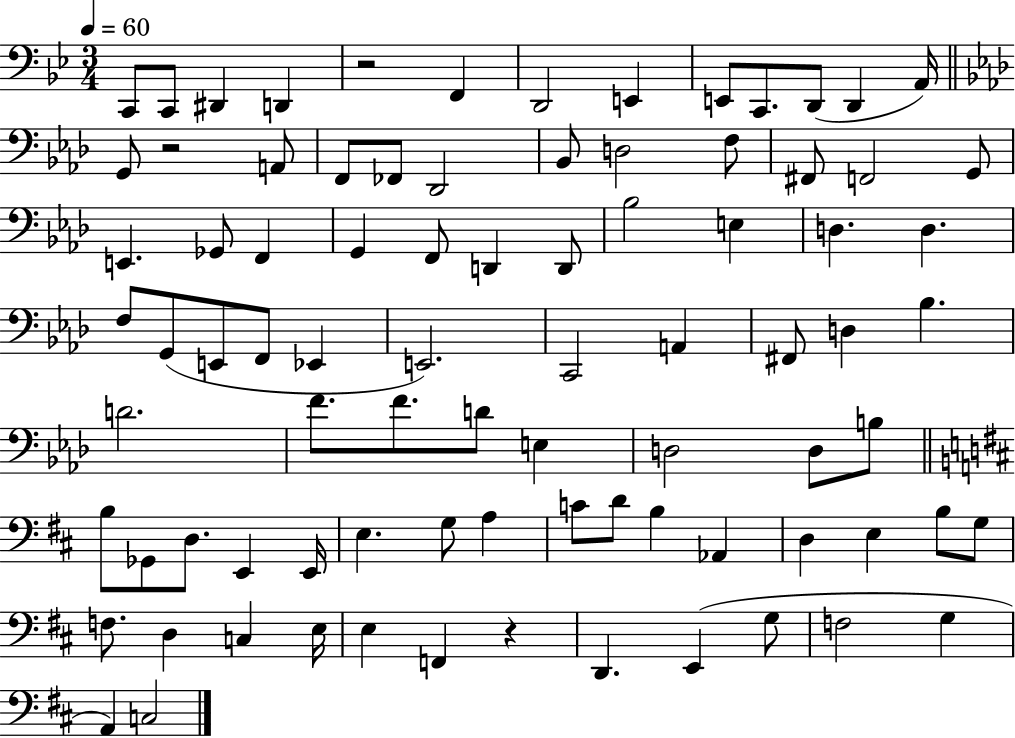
C2/e C2/e D#2/q D2/q R/h F2/q D2/h E2/q E2/e C2/e. D2/e D2/q A2/s G2/e R/h A2/e F2/e Fb2/e Db2/h Bb2/e D3/h F3/e F#2/e F2/h G2/e E2/q. Gb2/e F2/q G2/q F2/e D2/q D2/e Bb3/h E3/q D3/q. D3/q. F3/e G2/e E2/e F2/e Eb2/q E2/h. C2/h A2/q F#2/e D3/q Bb3/q. D4/h. F4/e. F4/e. D4/e E3/q D3/h D3/e B3/e B3/e Gb2/e D3/e. E2/q E2/s E3/q. G3/e A3/q C4/e D4/e B3/q Ab2/q D3/q E3/q B3/e G3/e F3/e. D3/q C3/q E3/s E3/q F2/q R/q D2/q. E2/q G3/e F3/h G3/q A2/q C3/h